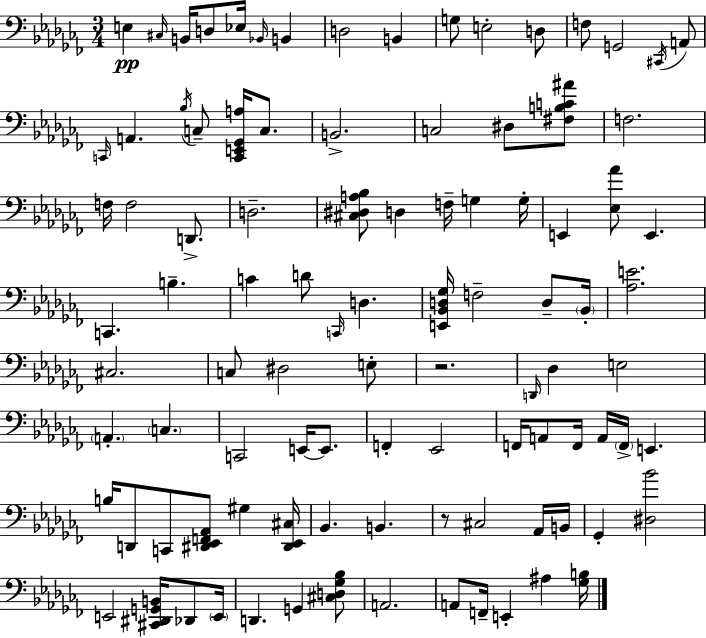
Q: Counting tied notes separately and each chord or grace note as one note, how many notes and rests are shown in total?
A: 98